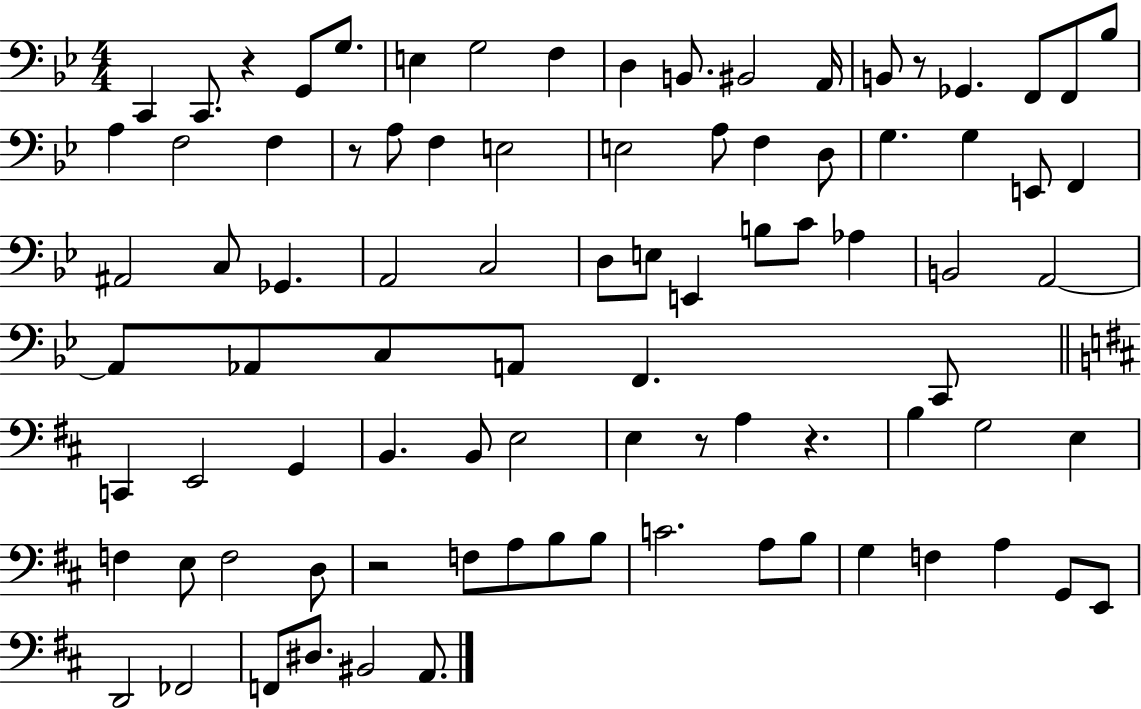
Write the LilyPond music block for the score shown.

{
  \clef bass
  \numericTimeSignature
  \time 4/4
  \key bes \major
  c,4 c,8. r4 g,8 g8. | e4 g2 f4 | d4 b,8. bis,2 a,16 | b,8 r8 ges,4. f,8 f,8 bes8 | \break a4 f2 f4 | r8 a8 f4 e2 | e2 a8 f4 d8 | g4. g4 e,8 f,4 | \break ais,2 c8 ges,4. | a,2 c2 | d8 e8 e,4 b8 c'8 aes4 | b,2 a,2~ | \break a,8 aes,8 c8 a,8 f,4. c,8 | \bar "||" \break \key d \major c,4 e,2 g,4 | b,4. b,8 e2 | e4 r8 a4 r4. | b4 g2 e4 | \break f4 e8 f2 d8 | r2 f8 a8 b8 b8 | c'2. a8 b8 | g4 f4 a4 g,8 e,8 | \break d,2 fes,2 | f,8 dis8. bis,2 a,8. | \bar "|."
}